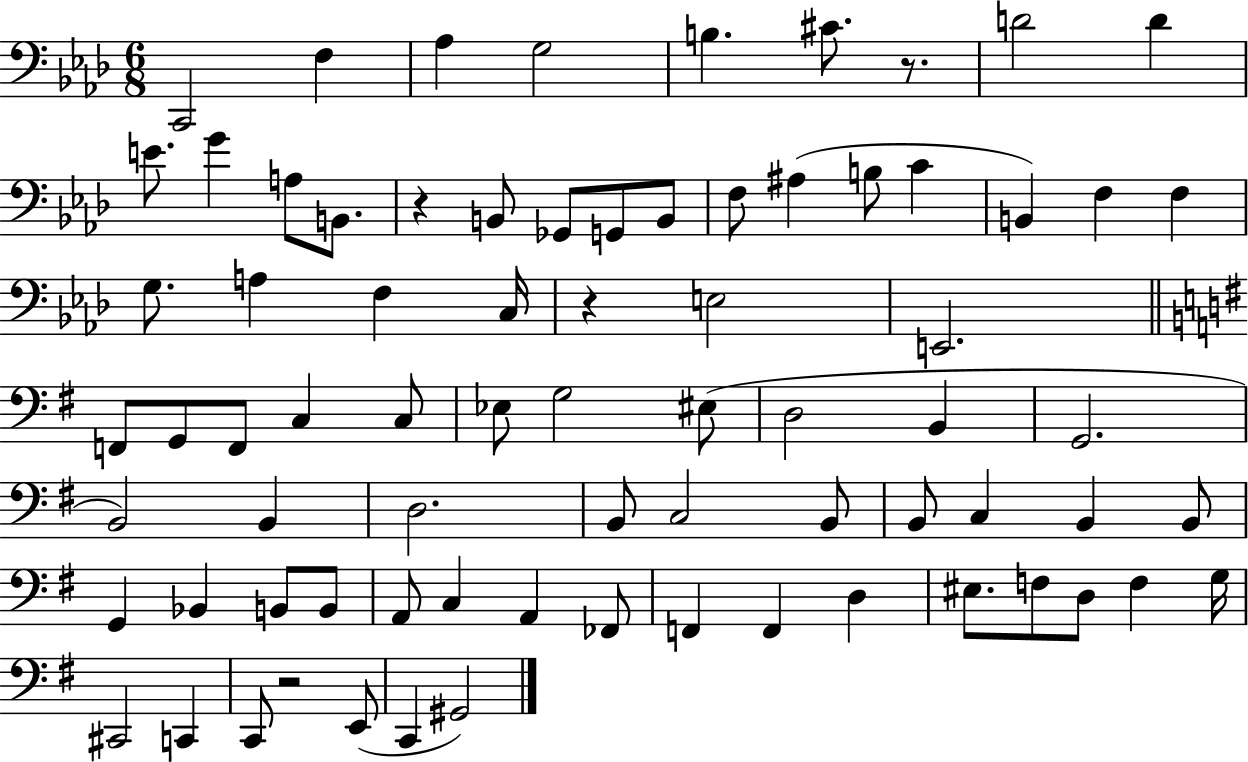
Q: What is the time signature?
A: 6/8